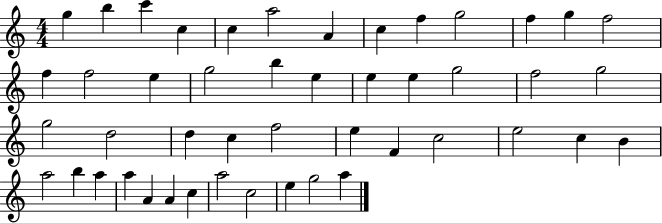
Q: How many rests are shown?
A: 0